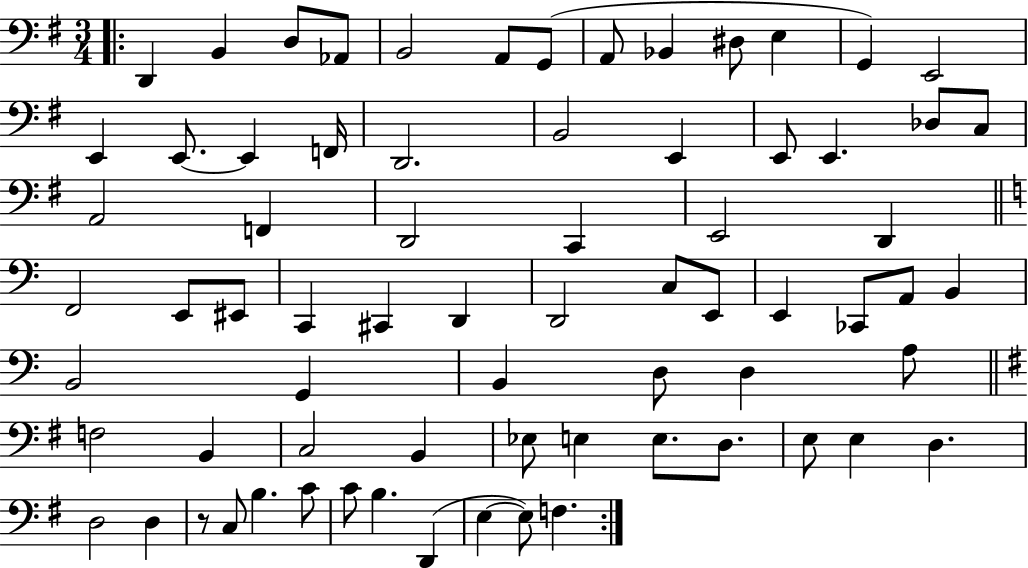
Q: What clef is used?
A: bass